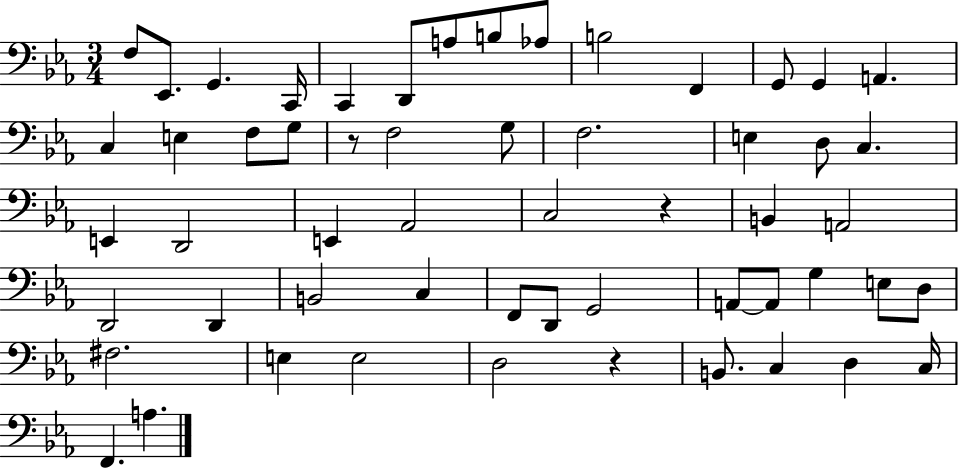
X:1
T:
M:3/4
L:1/8
K:Eb clef=bass
F, E,,3/2 G,,3 C,,/2 | C,,2 D,, =A, =B, _A, | =B,4 F,,2 | G,, G,,2 =A,,3 |
C,2 =E,2 F, G, | z F,4 G, | F,6 | =E,2 D, C,3 |
=E,,2 D,,4 | =E,,2 A,,4 | C,4 z2 | =B,,2 =A,,4 |
D,,4 D,,2 | =B,,4 C,2 | F,, D,, G,,4 | =A,,- =A,, G,2 =E, D, |
^F,6 | =E,2 =E,4 | D,4 z2 | =B,,3/2 C,2 D,2 C,/2 |
F,,3 =A,3 |]